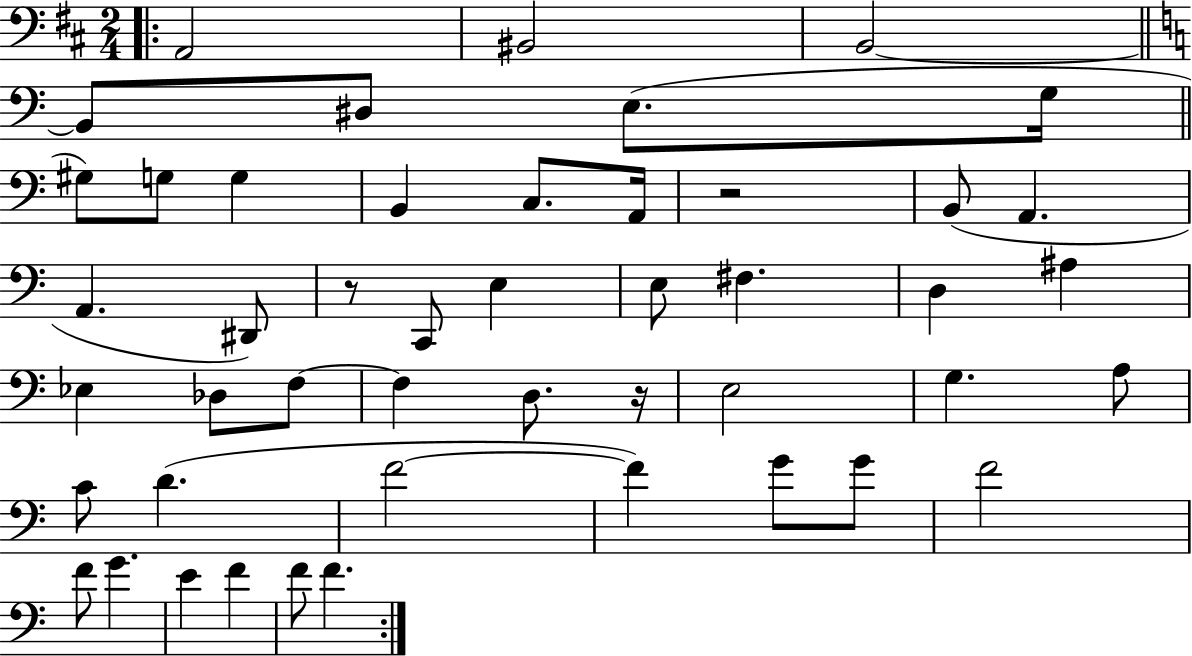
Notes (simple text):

A2/h B#2/h B2/h B2/e D#3/e E3/e. G3/s G#3/e G3/e G3/q B2/q C3/e. A2/s R/h B2/e A2/q. A2/q. D#2/e R/e C2/e E3/q E3/e F#3/q. D3/q A#3/q Eb3/q Db3/e F3/e F3/q D3/e. R/s E3/h G3/q. A3/e C4/e D4/q. F4/h F4/q G4/e G4/e F4/h F4/e G4/q. E4/q F4/q F4/e F4/q.